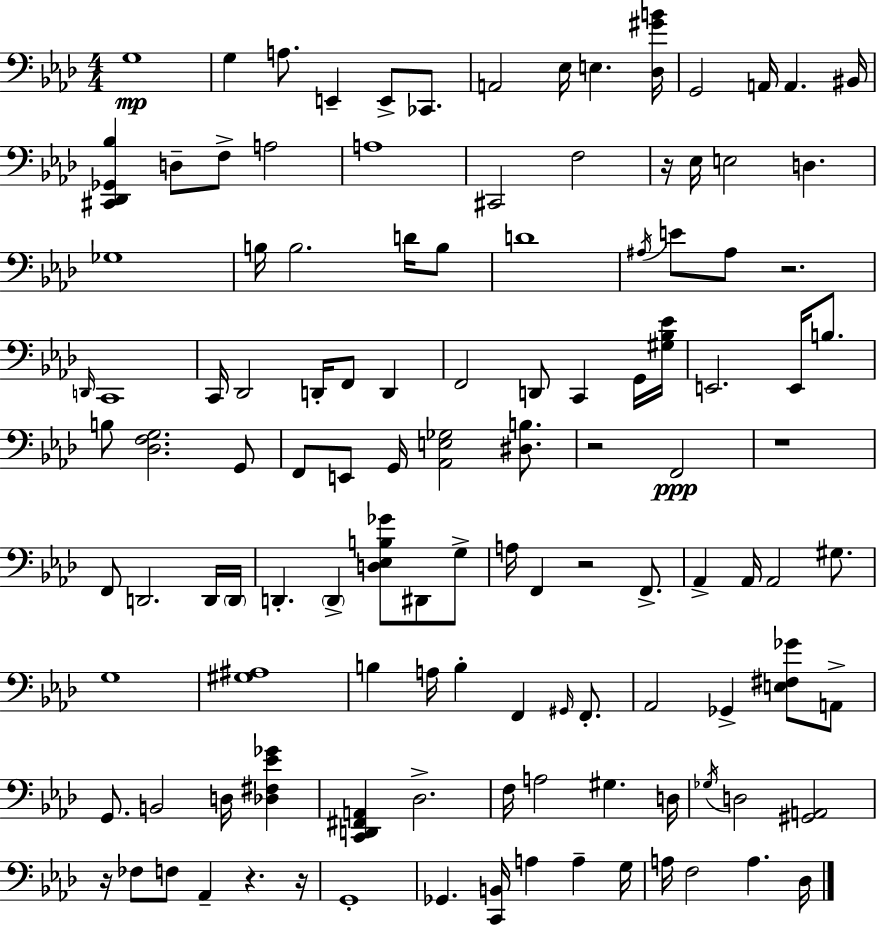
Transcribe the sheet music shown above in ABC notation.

X:1
T:
M:4/4
L:1/8
K:Ab clef=bass
!mp!G,8 | G,2 =A,3/2 !tenuto!=E,,2 !accent!=E,, _C,,3/2 | =A,,4 E,/2 =E,3 [D,^G=B]/2 | G,,4 =A,,/2 =A,,3 ^B,,/2 |
[^C,,D,,_G,,B,]2 !tenuto!=D, !accent!F, =A,4 | =A,8 | ^C,,4 F,4 | z/2 E,/2 =E,4 =D,3 |
_G,8 | =B,/2 =B,6 =D/2 =B, | =D8 | {/^A,/2} =E ^A, z6 |
{=D,,/2} C,,8 | C,,/2 D,,4 .=D,,/2 F,, =D,,2 | F,,4 =D,, C,,2 G,,/2 [^G,B,E]/2 | =E,,6 =E,,/2 =B,3/2 |
=B, [D,F,G,]6 G,, | F,, =E,, G,,/2 [A,,=E,_G,]4 [^D,=B,]3/2 | z4 !ppp!F,,4 | z8 |
F,, =D,,6 =D,,/2 =D,,/2 | .=D,,3 !accent!=D,,2 [=D,E,=B,_G] ^D,, !accent!=G, | =A,/2 F,,2 z4 !accent!F,,3/2 | !accent!A,,2 A,,/2 A,,4 ^G,3/2 |
G,8 | [^G,^A,]8 | =B,2 =A,/2 .=B,2 F,,2 {^G,,/2} .F,,3/2 | A,,4 !accent!_G,,2 [=E,^F,_G] !accent!=A,, |
G,,3/2 =B,,4 =D,/2 [_D,^F,E_G]2 | [C,,=D,,^F,,=A,,]2 !accent!_D,6 | F,/2 =A,4 ^G,3 =D,/2 | {/_G,/2} =D,4 [^G,,=A,,]4 |
z/2 _F, =F, !tenuto!A,,2 z3 z/2 | .G,,8 | _G,,3 [C,,=B,,]/2 =A,2 !tenuto!=A,2 =G,/2 | =A,/2 F,4 =A,3 D,/2 |]